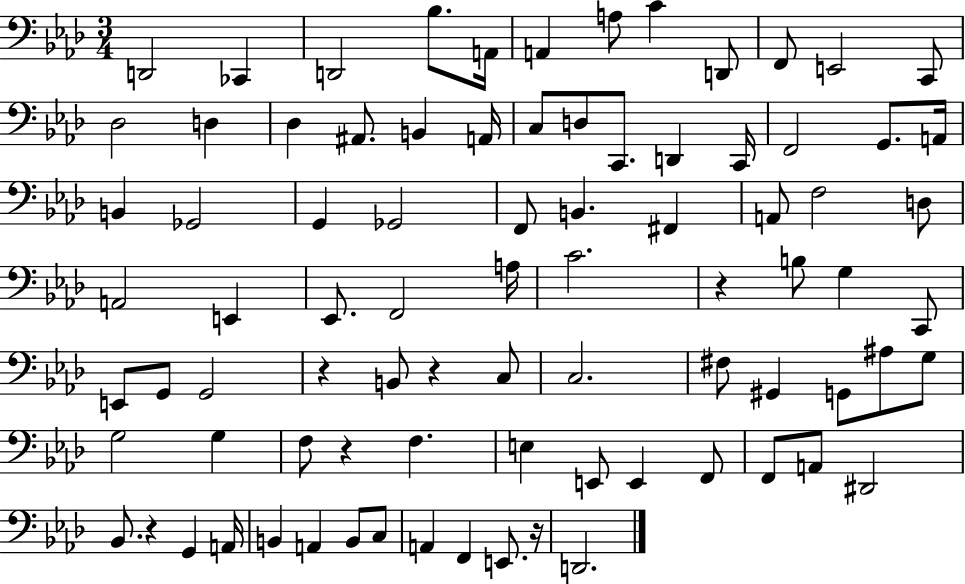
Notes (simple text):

D2/h Cb2/q D2/h Bb3/e. A2/s A2/q A3/e C4/q D2/e F2/e E2/h C2/e Db3/h D3/q Db3/q A#2/e. B2/q A2/s C3/e D3/e C2/e. D2/q C2/s F2/h G2/e. A2/s B2/q Gb2/h G2/q Gb2/h F2/e B2/q. F#2/q A2/e F3/h D3/e A2/h E2/q Eb2/e. F2/h A3/s C4/h. R/q B3/e G3/q C2/e E2/e G2/e G2/h R/q B2/e R/q C3/e C3/h. F#3/e G#2/q G2/e A#3/e G3/e G3/h G3/q F3/e R/q F3/q. E3/q E2/e E2/q F2/e F2/e A2/e D#2/h Bb2/e. R/q G2/q A2/s B2/q A2/q B2/e C3/e A2/q F2/q E2/e. R/s D2/h.